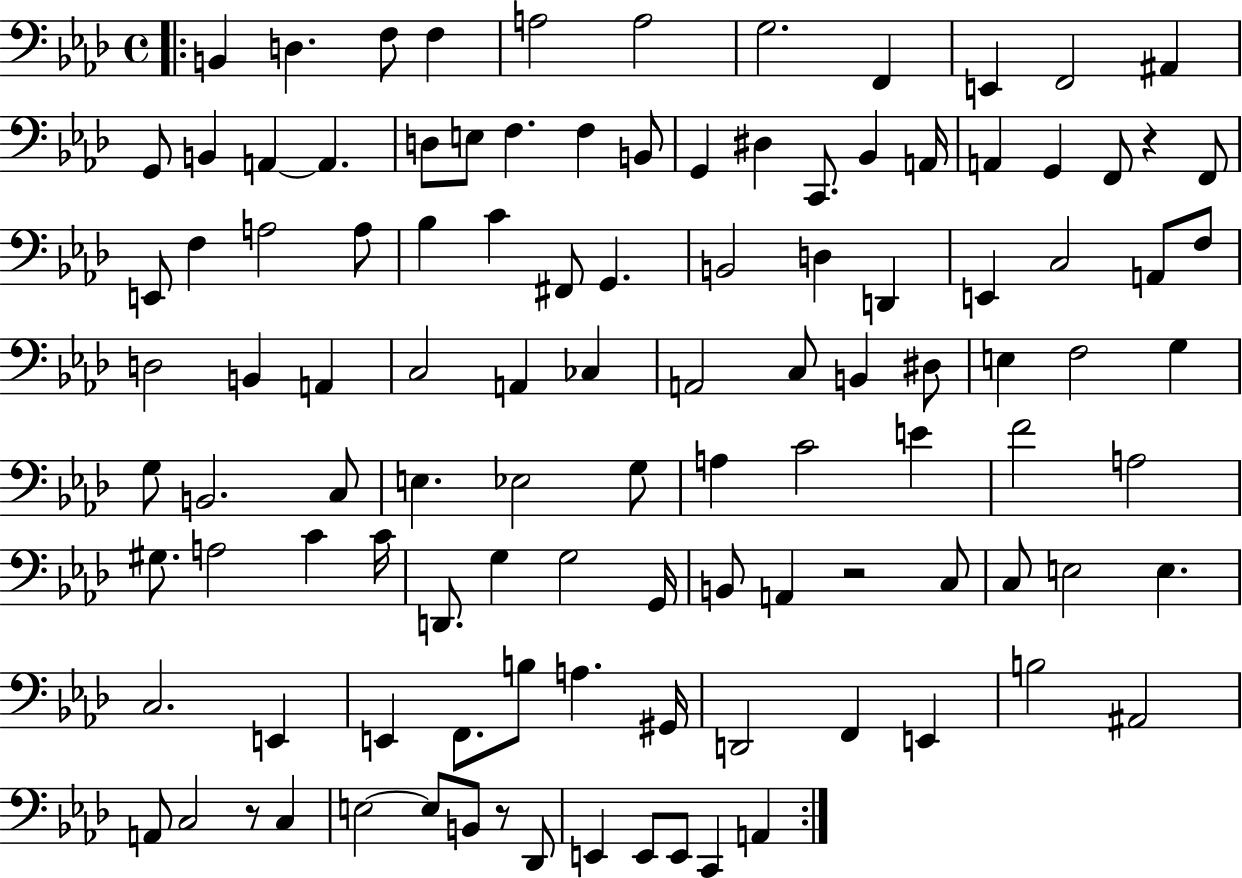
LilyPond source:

{
  \clef bass
  \time 4/4
  \defaultTimeSignature
  \key aes \major
  \repeat volta 2 { \bar ".|:" b,4 d4. f8 f4 | a2 a2 | g2. f,4 | e,4 f,2 ais,4 | \break g,8 b,4 a,4~ a,4. | d8 e8 f4. f4 b,8 | g,4 dis4 c,8. bes,4 a,16 | a,4 g,4 f,8 r4 f,8 | \break e,8 f4 a2 a8 | bes4 c'4 fis,8 g,4. | b,2 d4 d,4 | e,4 c2 a,8 f8 | \break d2 b,4 a,4 | c2 a,4 ces4 | a,2 c8 b,4 dis8 | e4 f2 g4 | \break g8 b,2. c8 | e4. ees2 g8 | a4 c'2 e'4 | f'2 a2 | \break gis8. a2 c'4 c'16 | d,8. g4 g2 g,16 | b,8 a,4 r2 c8 | c8 e2 e4. | \break c2. e,4 | e,4 f,8. b8 a4. gis,16 | d,2 f,4 e,4 | b2 ais,2 | \break a,8 c2 r8 c4 | e2~ e8 b,8 r8 des,8 | e,4 e,8 e,8 c,4 a,4 | }
}